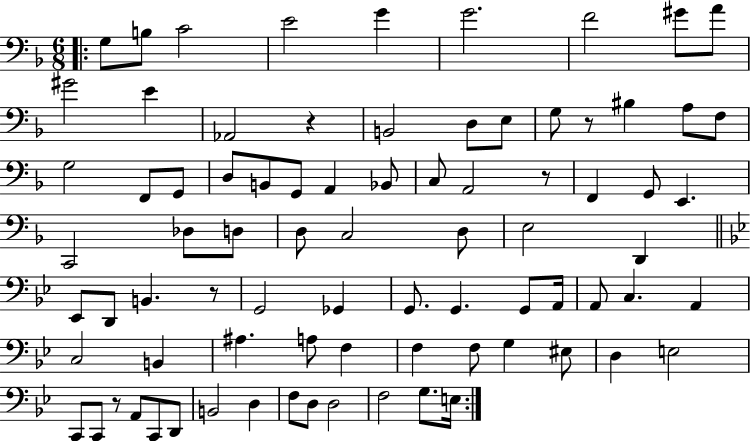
G3/e B3/e C4/h E4/h G4/q G4/h. F4/h G#4/e A4/e G#4/h E4/q Ab2/h R/q B2/h D3/e E3/e G3/e R/e B#3/q A3/e F3/e G3/h F2/e G2/e D3/e B2/e G2/e A2/q Bb2/e C3/e A2/h R/e F2/q G2/e E2/q. C2/h Db3/e D3/e D3/e C3/h D3/e E3/h D2/q Eb2/e D2/e B2/q. R/e G2/h Gb2/q G2/e. G2/q. G2/e A2/s A2/e C3/q. A2/q C3/h B2/q A#3/q. A3/e F3/q F3/q F3/e G3/q E#3/e D3/q E3/h C2/e C2/e R/e A2/e C2/e D2/e B2/h D3/q F3/e D3/e D3/h F3/h G3/e. E3/s